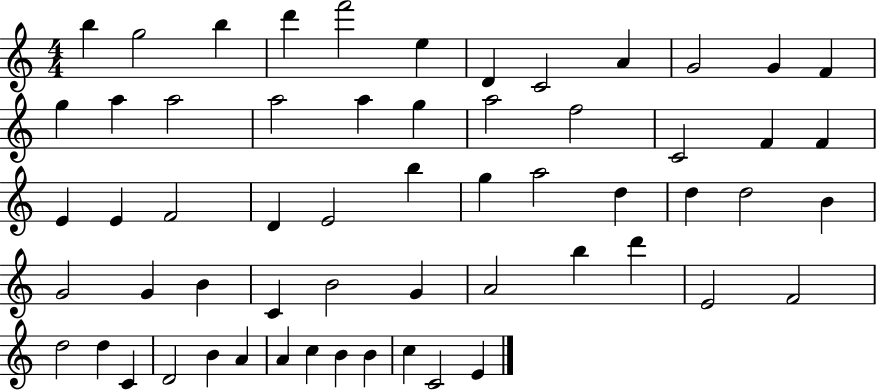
B5/q G5/h B5/q D6/q F6/h E5/q D4/q C4/h A4/q G4/h G4/q F4/q G5/q A5/q A5/h A5/h A5/q G5/q A5/h F5/h C4/h F4/q F4/q E4/q E4/q F4/h D4/q E4/h B5/q G5/q A5/h D5/q D5/q D5/h B4/q G4/h G4/q B4/q C4/q B4/h G4/q A4/h B5/q D6/q E4/h F4/h D5/h D5/q C4/q D4/h B4/q A4/q A4/q C5/q B4/q B4/q C5/q C4/h E4/q